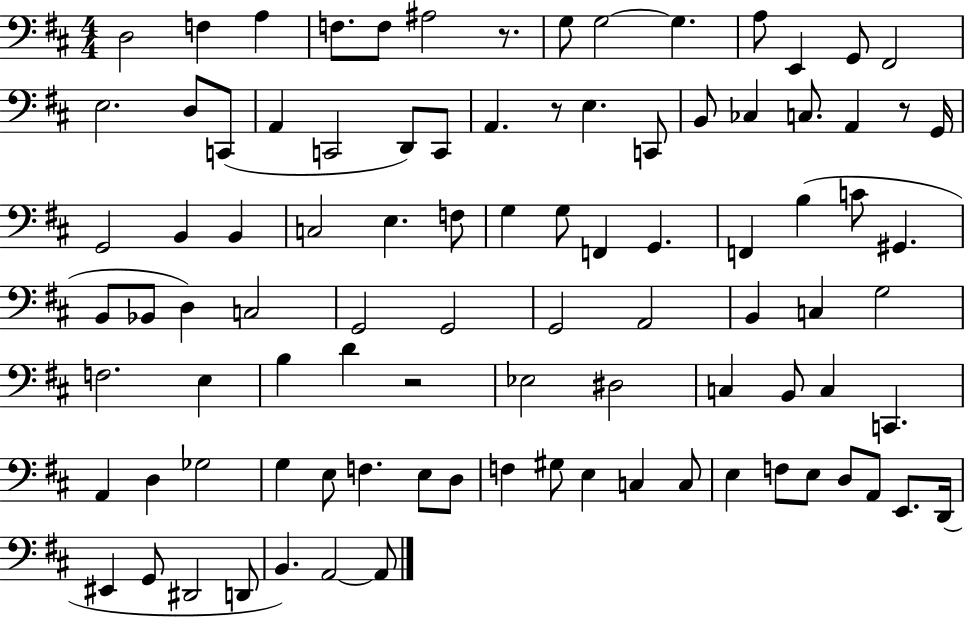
D3/h F3/q A3/q F3/e. F3/e A#3/h R/e. G3/e G3/h G3/q. A3/e E2/q G2/e F#2/h E3/h. D3/e C2/e A2/q C2/h D2/e C2/e A2/q. R/e E3/q. C2/e B2/e Cb3/q C3/e. A2/q R/e G2/s G2/h B2/q B2/q C3/h E3/q. F3/e G3/q G3/e F2/q G2/q. F2/q B3/q C4/e G#2/q. B2/e Bb2/e D3/q C3/h G2/h G2/h G2/h A2/h B2/q C3/q G3/h F3/h. E3/q B3/q D4/q R/h Eb3/h D#3/h C3/q B2/e C3/q C2/q. A2/q D3/q Gb3/h G3/q E3/e F3/q. E3/e D3/e F3/q G#3/e E3/q C3/q C3/e E3/q F3/e E3/e D3/e A2/e E2/e. D2/s E#2/q G2/e D#2/h D2/e B2/q. A2/h A2/e